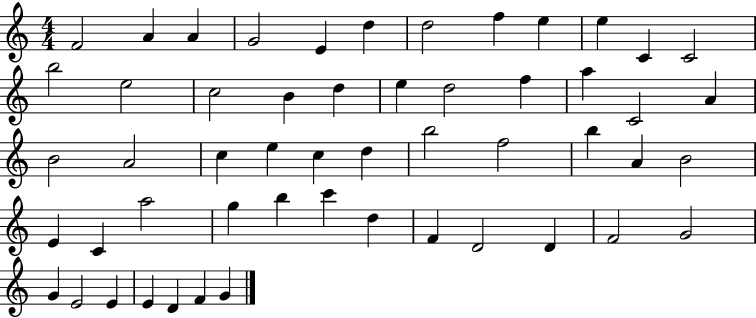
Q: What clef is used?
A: treble